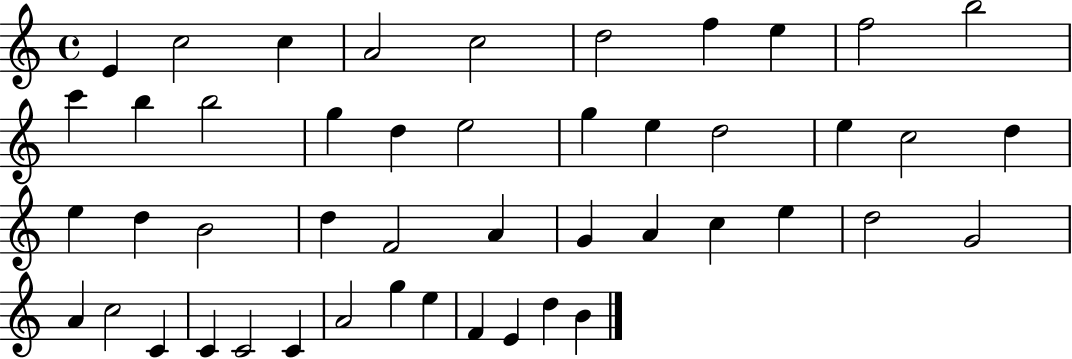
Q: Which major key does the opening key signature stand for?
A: C major